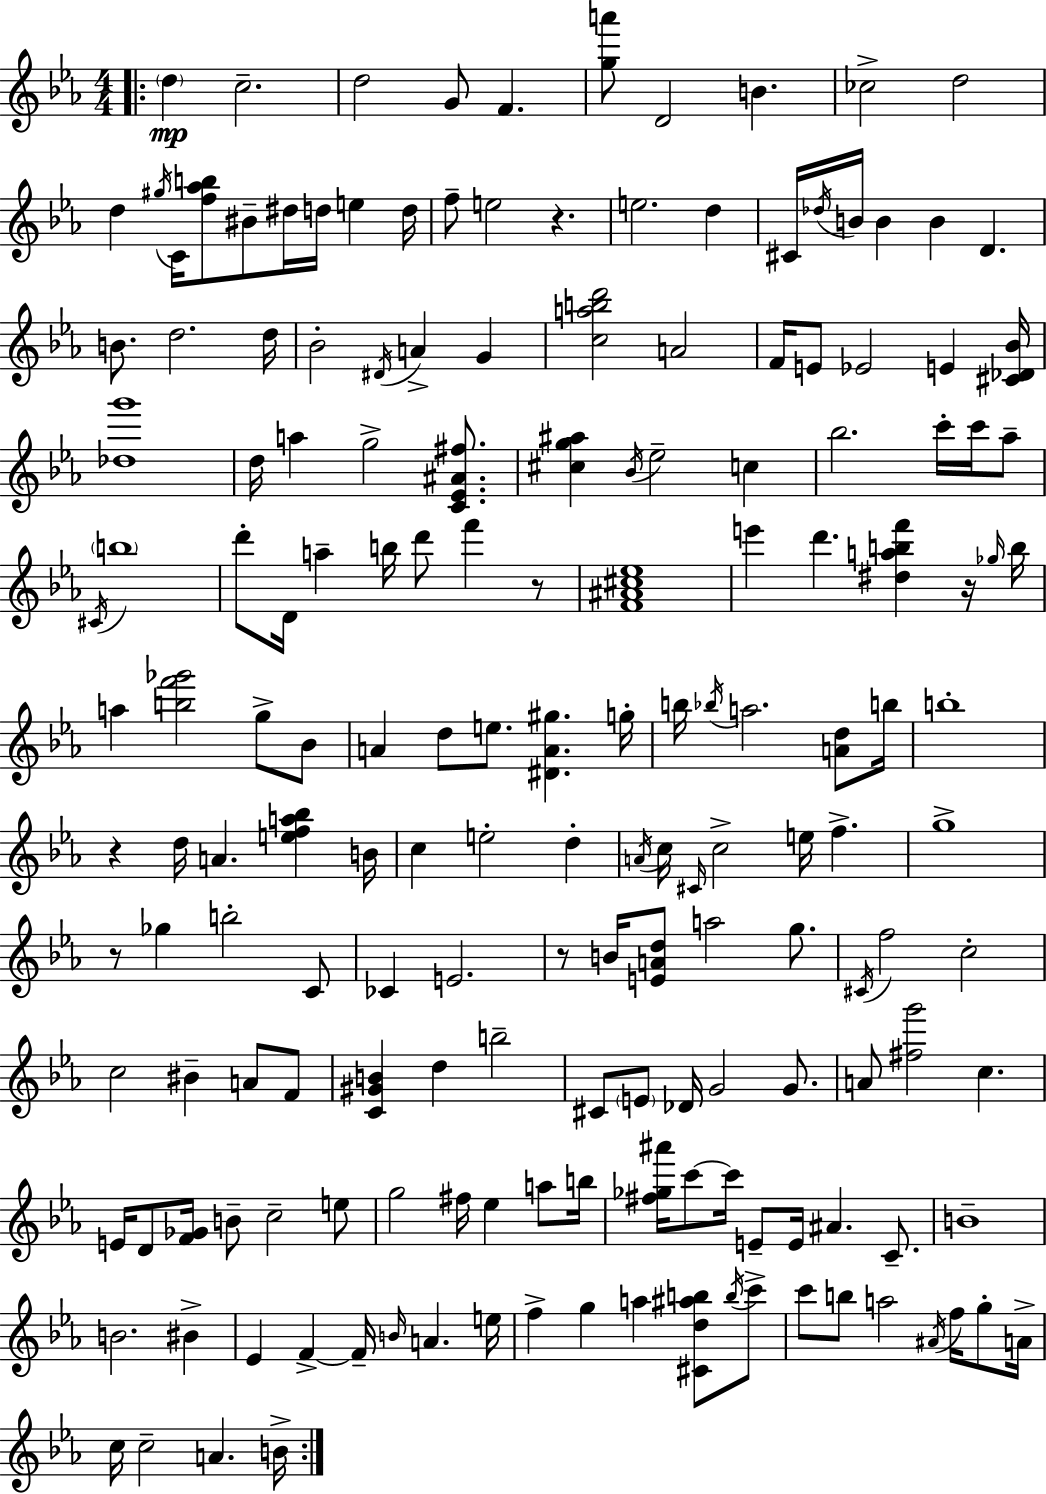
{
  \clef treble
  \numericTimeSignature
  \time 4/4
  \key ees \major
  \repeat volta 2 { \bar ".|:" \parenthesize d''4\mp c''2.-- | d''2 g'8 f'4. | <g'' a'''>8 d'2 b'4. | ces''2-> d''2 | \break d''4 \acciaccatura { gis''16 } c'16 <f'' aes'' b''>8 bis'8-- dis''16 d''16 e''4 d''16 | f''8-- e''2 r4. | e''2. d''4 | cis'16 \acciaccatura { des''16 } b'16 b'4 b'4 d'4. | \break b'8. d''2. d''16 | bes'2-. \acciaccatura { dis'16 } a'4-> g'4 | <c'' a'' b'' d'''>2 a'2 | f'16 e'8 ees'2 e'4 <cis' des' bes'>16 | \break <des'' g'''>1 | d''16 a''4 g''2-> <c' ees' ais' fis''>8. | <cis'' g'' ais''>4 \acciaccatura { bes'16 } ees''2-- c''4 | bes''2. c'''16-. c'''16 aes''8-- | \break \acciaccatura { cis'16 } \parenthesize b''1 | d'''8-. d'16 a''4-- b''16 d'''8 f'''4 r8 | <f' ais' cis'' ees''>1 | e'''4 d'''4. <dis'' a'' b'' f'''>4 r16 \grace { ges''16 } b''16 | \break a''4 <b'' f''' ges'''>2 g''8-> bes'8 | a'4 d''8 e''8. <dis' a' gis''>4. g''16-. | b''16 \acciaccatura { bes''16 } a''2. <a' d''>8 b''16 | b''1-. | \break r4 d''16 a'4. <e'' f'' a'' bes''>4 b'16 | c''4 e''2-. d''4-. | \acciaccatura { a'16 } c''16 \grace { cis'16 } c''2-> e''16 f''4.-> | g''1-> | \break r8 ges''4 b''2-. c'8 | ces'4 e'2. | r8 b'16 <e' a' d''>8 a''2 g''8. | \acciaccatura { cis'16 } f''2 c''2-. | \break c''2 bis'4-- a'8 f'8 | <c' gis' b'>4 d''4 b''2-- | cis'8 \parenthesize e'8 des'16 g'2 g'8. | a'8 <fis'' g'''>2 c''4. | \break e'16 d'8 <f' ges'>16 b'8-- c''2-- e''8 | g''2 fis''16 ees''4 a''8 b''16 | <fis'' ges'' ais'''>16 c'''8~ c'''16 e'8-- e'16 ais'4. c'8.-- | b'1-- | \break b'2. bis'4-> | ees'4 f'4->~ f'16-- \grace { b'16 } a'4. e''16 | f''4-> g''4 a''4 <cis' d'' ais'' b''>8 \acciaccatura { b''16 } c'''8-> | c'''8 b''8 a''2 \acciaccatura { ais'16 } f''16 g''8-. a'16-> | \break c''16 c''2-- a'4. b'16-> | }
}